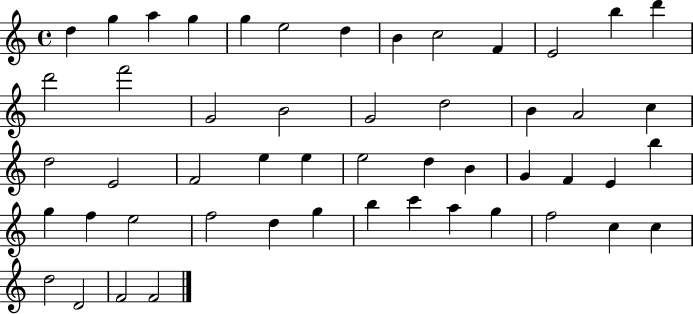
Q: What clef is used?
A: treble